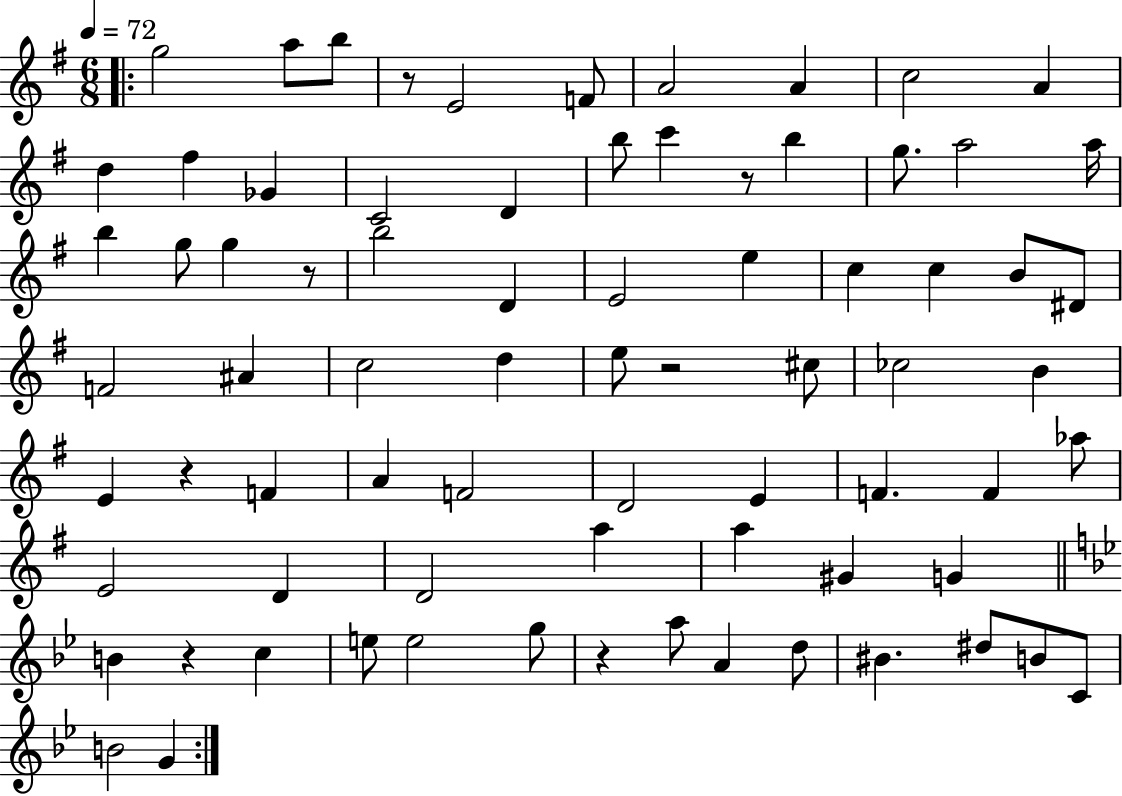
{
  \clef treble
  \numericTimeSignature
  \time 6/8
  \key g \major
  \tempo 4 = 72
  \repeat volta 2 { \bar ".|:" g''2 a''8 b''8 | r8 e'2 f'8 | a'2 a'4 | c''2 a'4 | \break d''4 fis''4 ges'4 | c'2 d'4 | b''8 c'''4 r8 b''4 | g''8. a''2 a''16 | \break b''4 g''8 g''4 r8 | b''2 d'4 | e'2 e''4 | c''4 c''4 b'8 dis'8 | \break f'2 ais'4 | c''2 d''4 | e''8 r2 cis''8 | ces''2 b'4 | \break e'4 r4 f'4 | a'4 f'2 | d'2 e'4 | f'4. f'4 aes''8 | \break e'2 d'4 | d'2 a''4 | a''4 gis'4 g'4 | \bar "||" \break \key bes \major b'4 r4 c''4 | e''8 e''2 g''8 | r4 a''8 a'4 d''8 | bis'4. dis''8 b'8 c'8 | \break b'2 g'4 | }
}